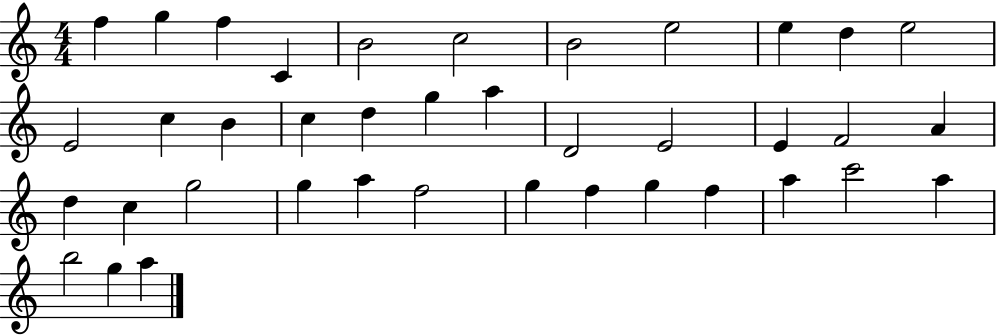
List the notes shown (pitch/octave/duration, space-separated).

F5/q G5/q F5/q C4/q B4/h C5/h B4/h E5/h E5/q D5/q E5/h E4/h C5/q B4/q C5/q D5/q G5/q A5/q D4/h E4/h E4/q F4/h A4/q D5/q C5/q G5/h G5/q A5/q F5/h G5/q F5/q G5/q F5/q A5/q C6/h A5/q B5/h G5/q A5/q